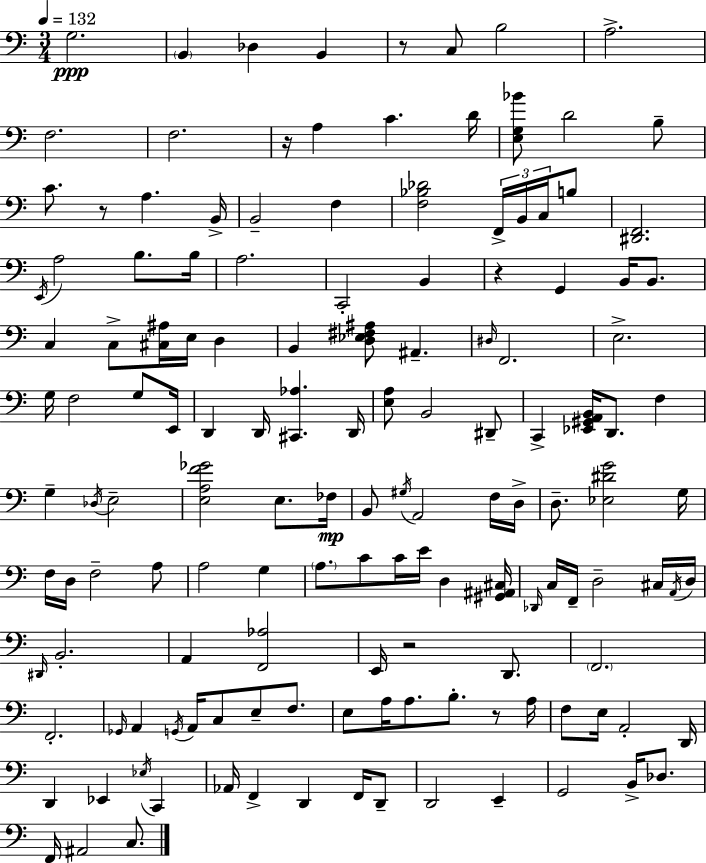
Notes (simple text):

G3/h. B2/q Db3/q B2/q R/e C3/e B3/h A3/h. F3/h. F3/h. R/s A3/q C4/q. D4/s [E3,G3,Bb4]/e D4/h B3/e C4/e. R/e A3/q. B2/s B2/h F3/q [F3,Bb3,Db4]/h 3(F2/s B2/s C3/s) B3/e [D#2,F2]/h. {E2/s} A3/h B3/e. B3/s A3/h. C2/h B2/q R/q G2/q B2/s B2/e. C3/q C3/e [C#3,A#3]/s E3/s D3/q B2/q [D3,Eb3,F#3,A#3]/e A#2/q. {D#3/s} F2/h. E3/h. G3/s F3/h G3/e E2/s D2/q D2/s [C#2,Ab3]/q. D2/s [E3,A3]/e B2/h D#2/e C2/q [Eb2,G#2,A2,B2]/s D2/e. F3/q G3/q {Db3/s} E3/h [E3,A3,F4,Gb4]/h E3/e. Fb3/s B2/e {G#3/s} A2/h F3/s D3/s D3/e. [Eb3,D#4,G4]/h G3/s F3/s D3/s F3/h A3/e A3/h G3/q A3/e. C4/e C4/s E4/s D3/q [G#2,A#2,C#3]/s {Db2/s} C3/s F2/s D3/h C#3/s {A2/s} D3/s {D#2/s} B2/h. A2/q [F2,Ab3]/h E2/s R/h D2/e. F2/h. F2/h. {Gb2/s} A2/q {G2/s} A2/s C3/e E3/e F3/e. E3/e A3/s A3/e. B3/e. R/e A3/s F3/e E3/s A2/h D2/s D2/q Eb2/q {Eb3/s} C2/q Ab2/s F2/q D2/q F2/s D2/e D2/h E2/q G2/h B2/s Db3/e. F2/s A#2/h C3/e.